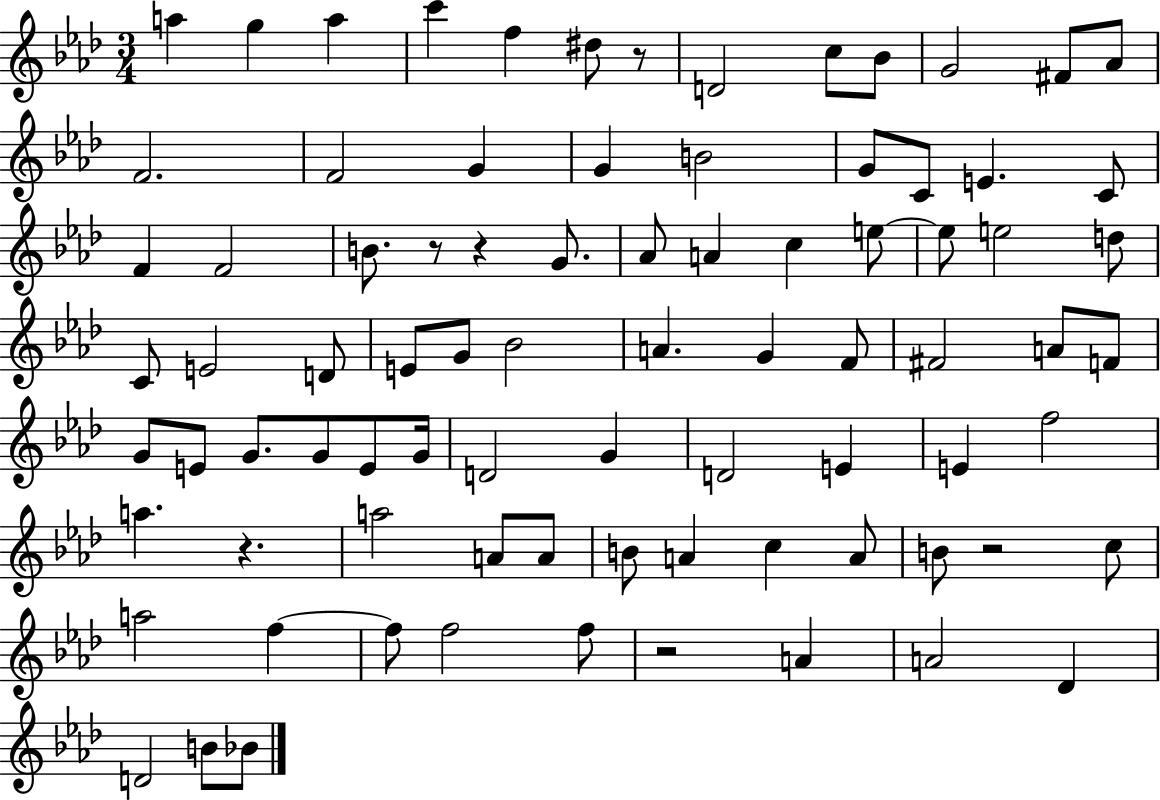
A5/q G5/q A5/q C6/q F5/q D#5/e R/e D4/h C5/e Bb4/e G4/h F#4/e Ab4/e F4/h. F4/h G4/q G4/q B4/h G4/e C4/e E4/q. C4/e F4/q F4/h B4/e. R/e R/q G4/e. Ab4/e A4/q C5/q E5/e E5/e E5/h D5/e C4/e E4/h D4/e E4/e G4/e Bb4/h A4/q. G4/q F4/e F#4/h A4/e F4/e G4/e E4/e G4/e. G4/e E4/e G4/s D4/h G4/q D4/h E4/q E4/q F5/h A5/q. R/q. A5/h A4/e A4/e B4/e A4/q C5/q A4/e B4/e R/h C5/e A5/h F5/q F5/e F5/h F5/e R/h A4/q A4/h Db4/q D4/h B4/e Bb4/e